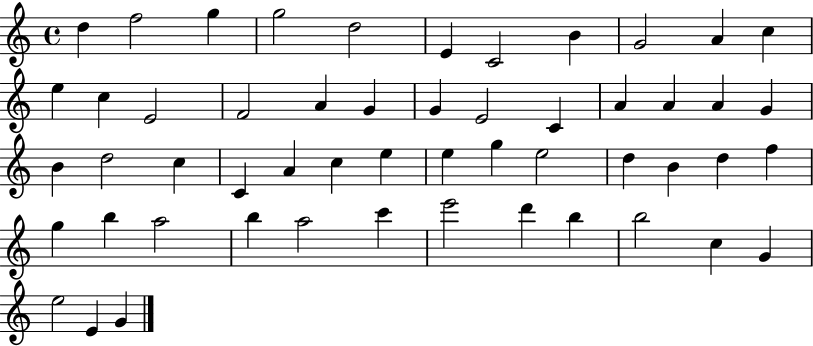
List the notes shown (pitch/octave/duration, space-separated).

D5/q F5/h G5/q G5/h D5/h E4/q C4/h B4/q G4/h A4/q C5/q E5/q C5/q E4/h F4/h A4/q G4/q G4/q E4/h C4/q A4/q A4/q A4/q G4/q B4/q D5/h C5/q C4/q A4/q C5/q E5/q E5/q G5/q E5/h D5/q B4/q D5/q F5/q G5/q B5/q A5/h B5/q A5/h C6/q E6/h D6/q B5/q B5/h C5/q G4/q E5/h E4/q G4/q